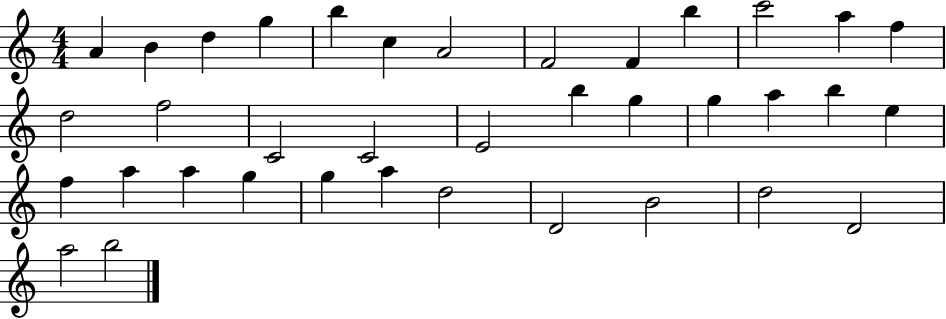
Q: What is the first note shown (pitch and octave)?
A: A4